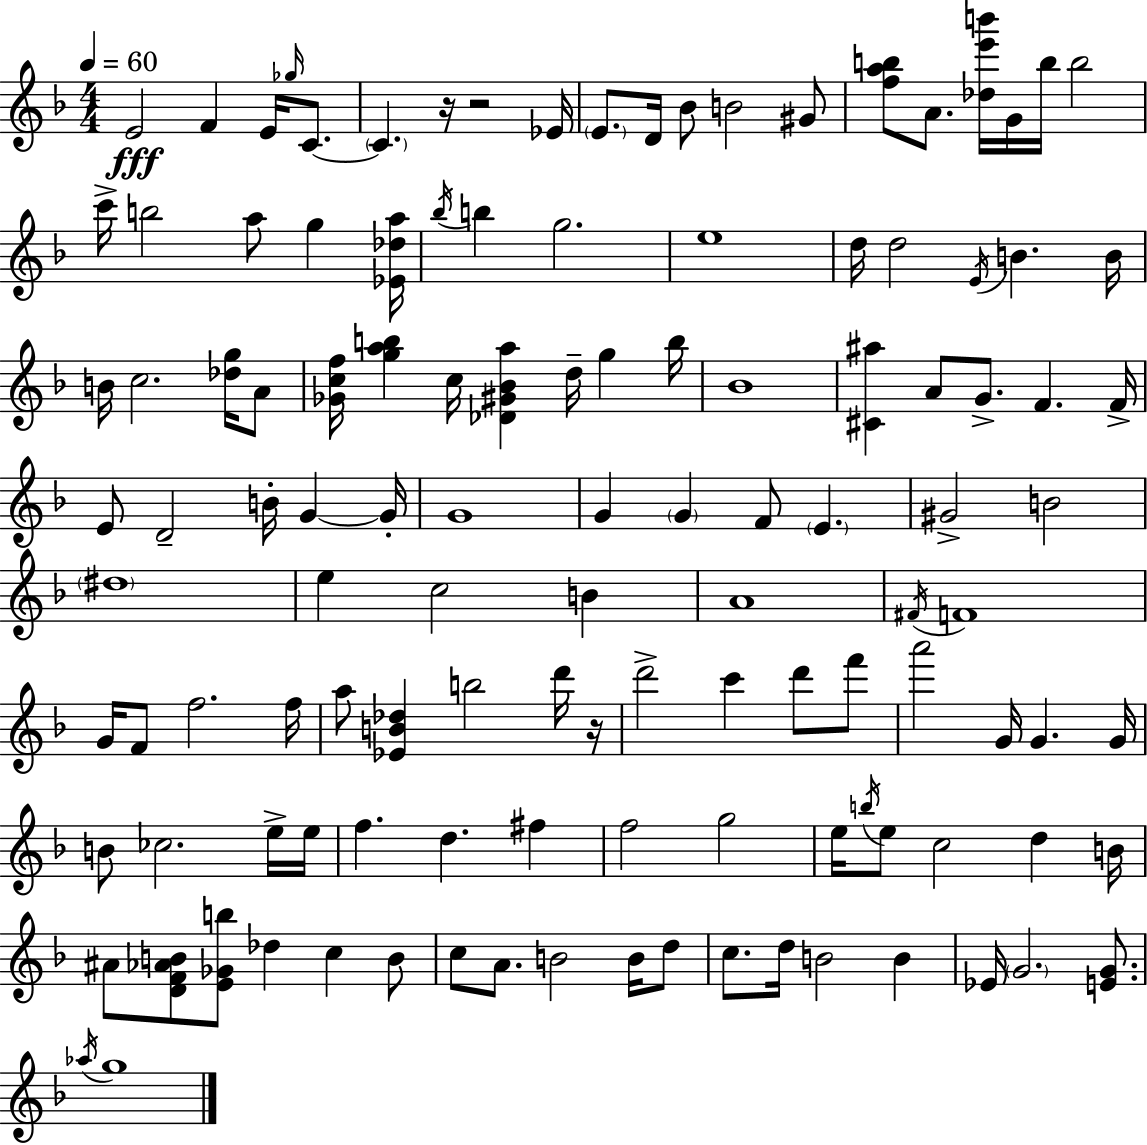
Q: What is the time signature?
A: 4/4